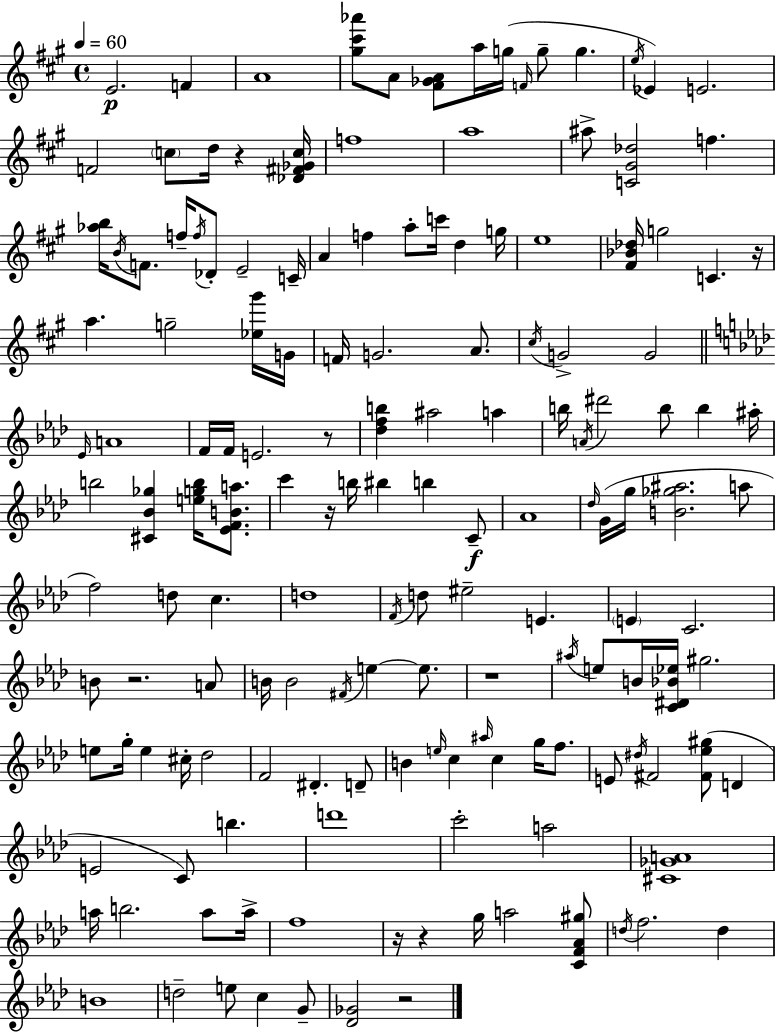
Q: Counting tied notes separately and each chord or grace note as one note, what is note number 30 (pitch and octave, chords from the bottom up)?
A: E4